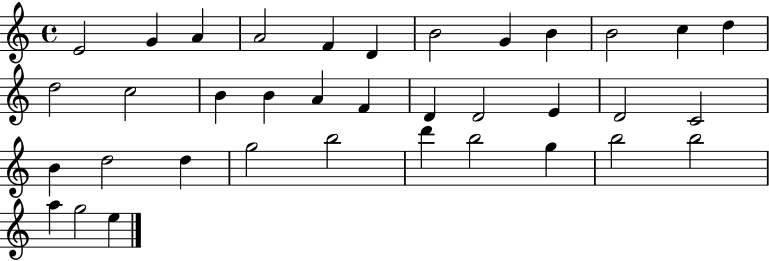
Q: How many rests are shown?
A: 0